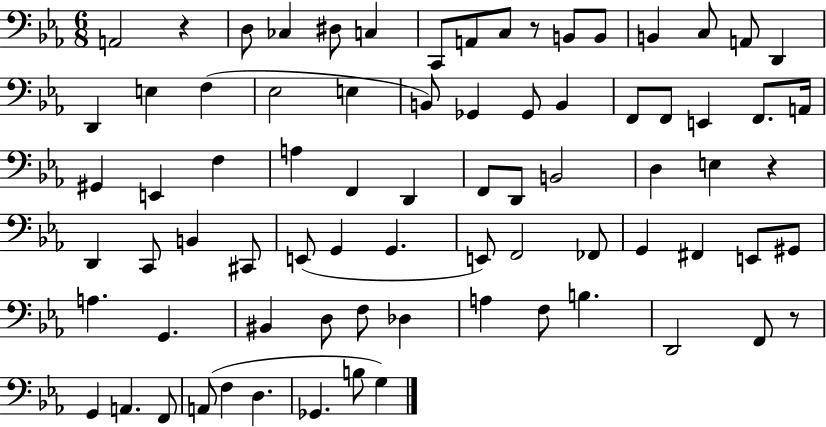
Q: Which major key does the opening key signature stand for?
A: Eb major